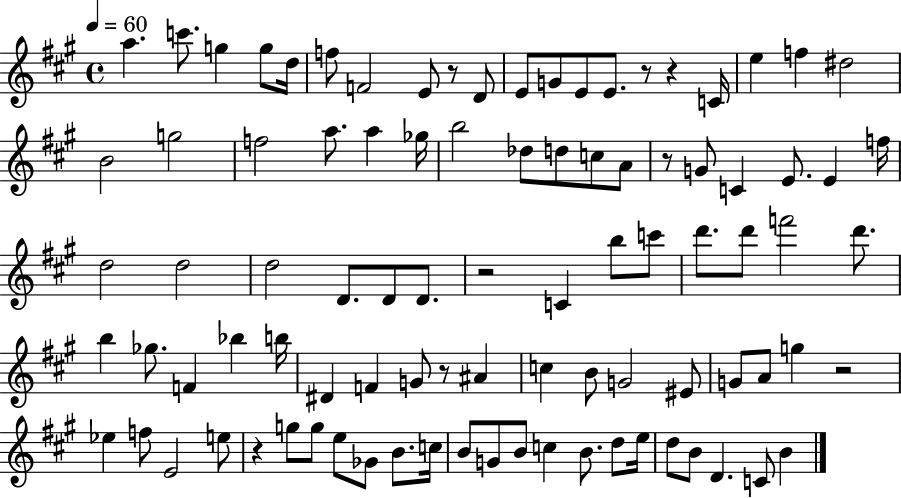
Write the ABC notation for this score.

X:1
T:
M:C
L:1/8
Q:1/4=60
K:A
a3 =c'3/2 =g2 =g d/2 | =f =F4 E z D | E =G E E3/2 z z2 =C/2 | e2 =f2 ^d4 |
B4 =g4 | =f4 a3/2 a2 _g/2 | b4 _d =d =c A | z =G =C2 E3/2 E2 =f/2 |
d4 d4 | d4 D3/2 D D3/2 | z4 =C2 b =c' | d'3/2 d' =f'4 d'3/2 |
b2 _g3/2 =F2 _b2 =b/2 | ^D2 =F2 =G z ^A2 | =c2 B =G4 ^E | =G A =g2 z4 |
_e2 =f =E4 =e | z2 =g =g e _G B3/2 =c/2 | B =G B =c2 B3/2 d e/2 | d B D3 =C B2 |]